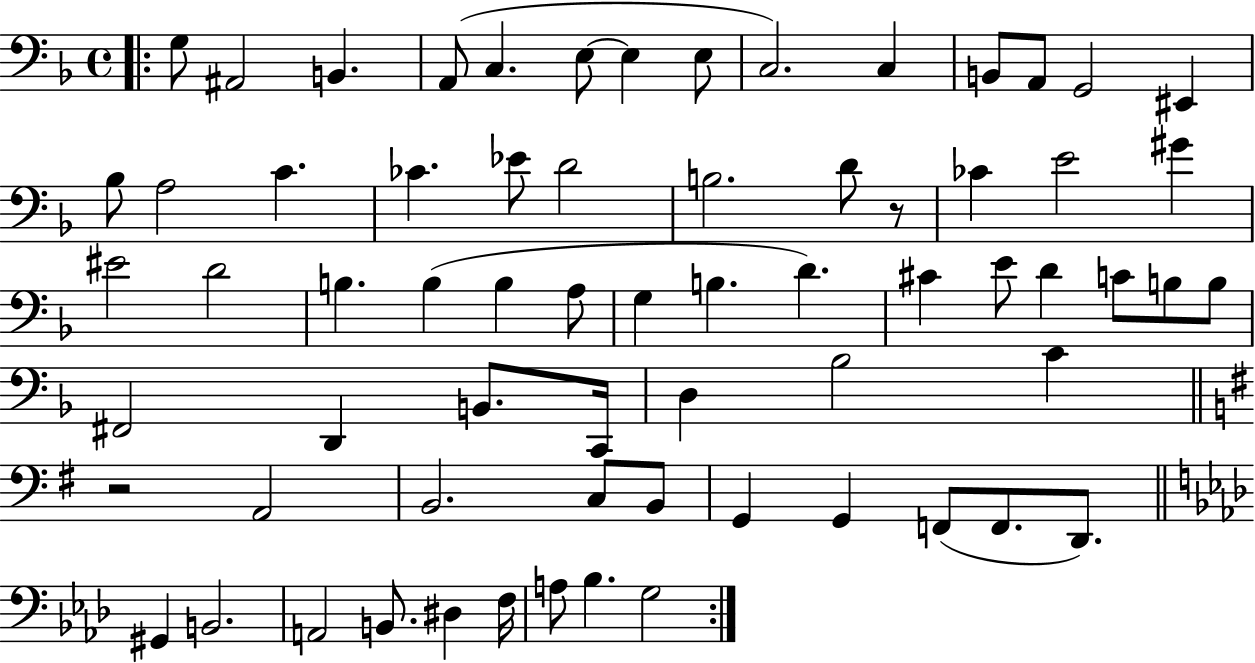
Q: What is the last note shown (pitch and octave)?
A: G3